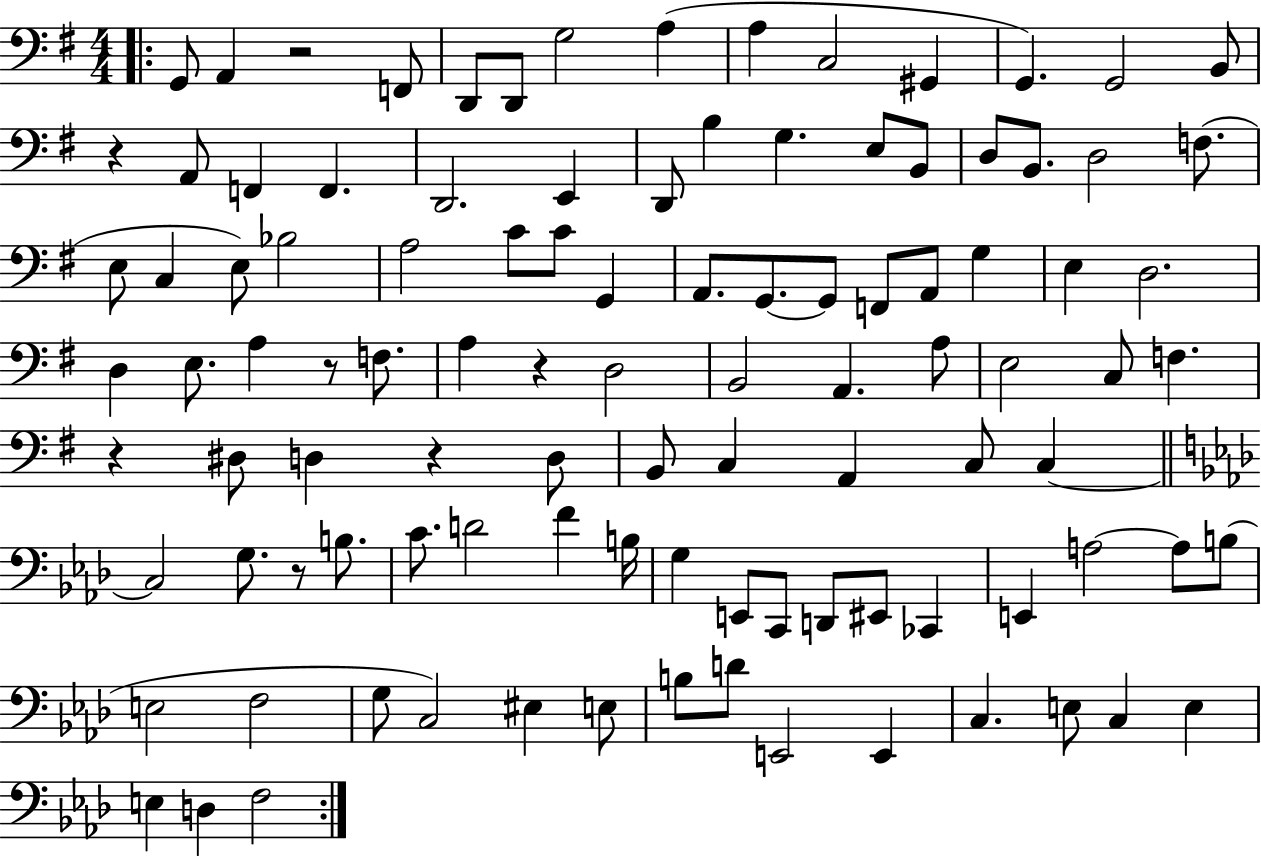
{
  \clef bass
  \numericTimeSignature
  \time 4/4
  \key g \major
  \repeat volta 2 { \bar ".|:" g,8 a,4 r2 f,8 | d,8 d,8 g2 a4( | a4 c2 gis,4 | g,4.) g,2 b,8 | \break r4 a,8 f,4 f,4. | d,2. e,4 | d,8 b4 g4. e8 b,8 | d8 b,8. d2 f8.( | \break e8 c4 e8) bes2 | a2 c'8 c'8 g,4 | a,8. g,8.~ g,8 f,8 a,8 g4 | e4 d2. | \break d4 e8. a4 r8 f8. | a4 r4 d2 | b,2 a,4. a8 | e2 c8 f4. | \break r4 dis8 d4 r4 d8 | b,8 c4 a,4 c8 c4~ | \bar "||" \break \key aes \major c2 g8. r8 b8. | c'8. d'2 f'4 b16 | g4 e,8 c,8 d,8 eis,8 ces,4 | e,4 a2~ a8 b8( | \break e2 f2 | g8 c2) eis4 e8 | b8 d'8 e,2 e,4 | c4. e8 c4 e4 | \break e4 d4 f2 | }
}